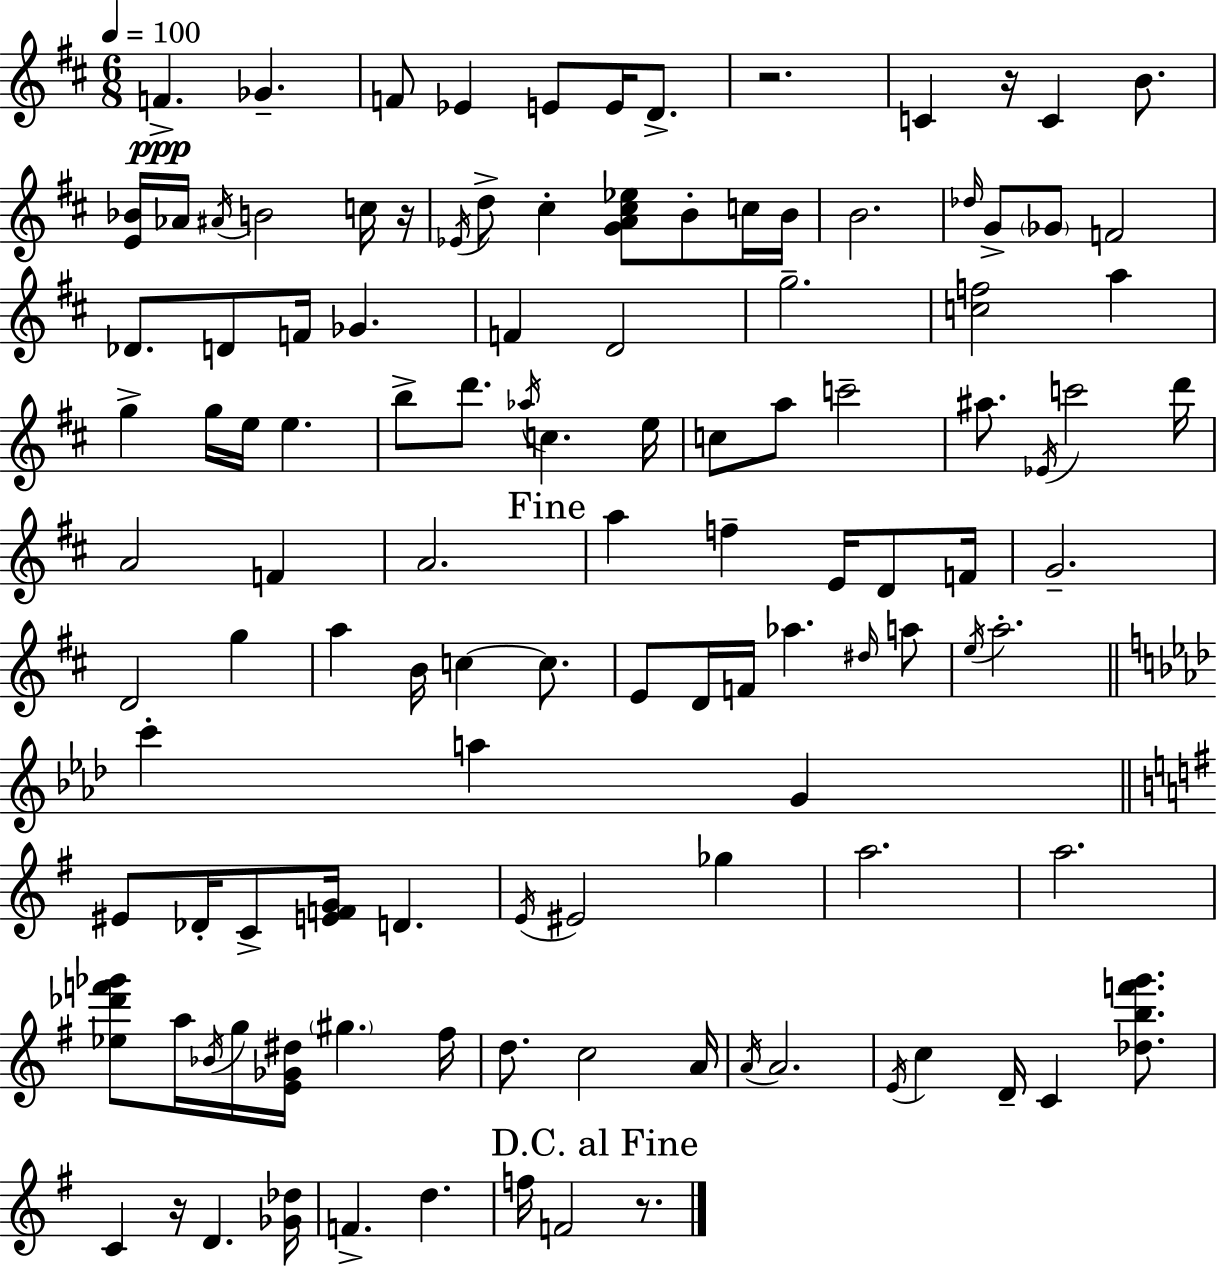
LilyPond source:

{
  \clef treble
  \numericTimeSignature
  \time 6/8
  \key d \major
  \tempo 4 = 100
  f'4.->\ppp ges'4.-- | f'8 ees'4 e'8 e'16 d'8.-> | r2. | c'4 r16 c'4 b'8. | \break <e' bes'>16 aes'16 \acciaccatura { ais'16 } b'2 c''16 r16 | \acciaccatura { ees'16 } d''8-> cis''4-. <g' a' cis'' ees''>8 b'8-. c''16 b'16 | b'2. | \grace { des''16 } g'8-> \parenthesize ges'8 f'2 | \break des'8. d'8 f'16 ges'4. | f'4 d'2 | g''2.-- | <c'' f''>2 a''4 | \break g''4-> g''16 e''16 e''4. | b''8-> d'''8. \acciaccatura { aes''16 } c''4. e''16 | c''8 a''8 c'''2-- | ais''8. \acciaccatura { ees'16 } c'''2 d'''16 | \break a'2 f'4 | a'2. | \once \override Score.RehearsalMark.break-visibility = #begin-of-line-invisible \once \override Score.RehearsalMark.self-alignment-X = #RIGHT \mark "Fine" a''4 f''4-- e'16 d'8 f'16 | g'2.-- | \break d'2 g''4 | a''4 b'16 c''4~ c''8. | e'8 d'16 f'16 aes''4. \grace { dis''16 } a''8 | \acciaccatura { e''16 } a''2.-. | \break \bar "||" \break \key f \minor c'''4-. a''4 g'4 | \bar "||" \break \key g \major eis'8 des'16-. c'8-> <e' f' g'>16 d'4. | \acciaccatura { e'16 } eis'2 ges''4 | a''2. | a''2. | \break <ees'' des''' f''' ges'''>8 a''16 \acciaccatura { bes'16 } g''16 <e' ges' dis''>16 \parenthesize gis''4. fis''16 | d''8. c''2 a'16 | \acciaccatura { a'16 } a'2. | \acciaccatura { e'16 } c''4 d'16-- c'4 <des'' b'' f''' g'''>8. | \break c'4 r16 d'4. <ges' des''>16 | f'4.-> d''4. | f''16 f'2 r8. | \once \override Score.RehearsalMark.break-visibility = #begin-of-line-invisible \once \override Score.RehearsalMark.self-alignment-X = #RIGHT \mark "D.C. al Fine" \bar "|."
}